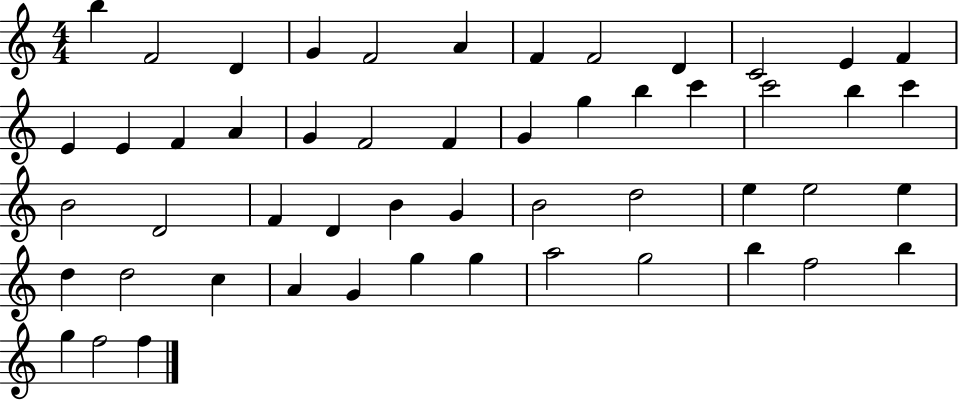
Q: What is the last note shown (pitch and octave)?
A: F5